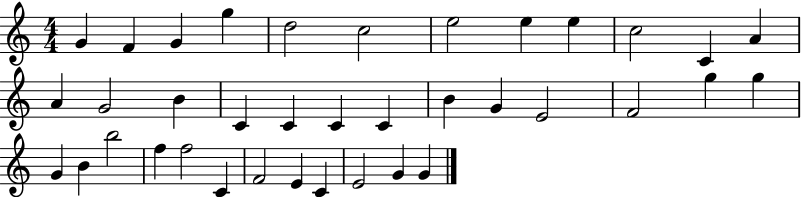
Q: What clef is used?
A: treble